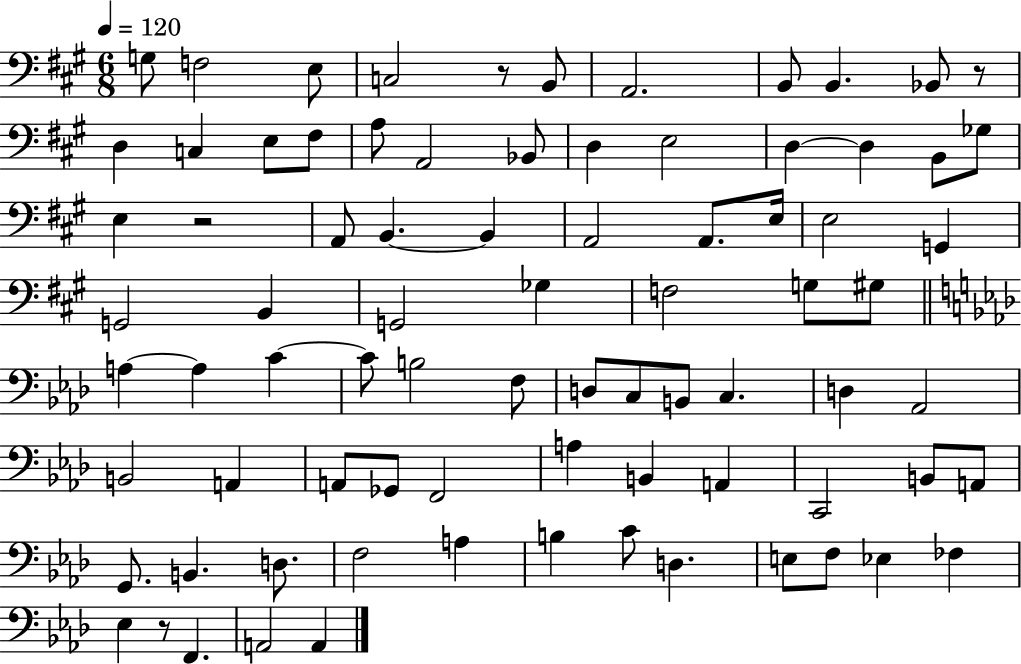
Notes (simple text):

G3/e F3/h E3/e C3/h R/e B2/e A2/h. B2/e B2/q. Bb2/e R/e D3/q C3/q E3/e F#3/e A3/e A2/h Bb2/e D3/q E3/h D3/q D3/q B2/e Gb3/e E3/q R/h A2/e B2/q. B2/q A2/h A2/e. E3/s E3/h G2/q G2/h B2/q G2/h Gb3/q F3/h G3/e G#3/e A3/q A3/q C4/q C4/e B3/h F3/e D3/e C3/e B2/e C3/q. D3/q Ab2/h B2/h A2/q A2/e Gb2/e F2/h A3/q B2/q A2/q C2/h B2/e A2/e G2/e. B2/q. D3/e. F3/h A3/q B3/q C4/e D3/q. E3/e F3/e Eb3/q Fb3/q Eb3/q R/e F2/q. A2/h A2/q